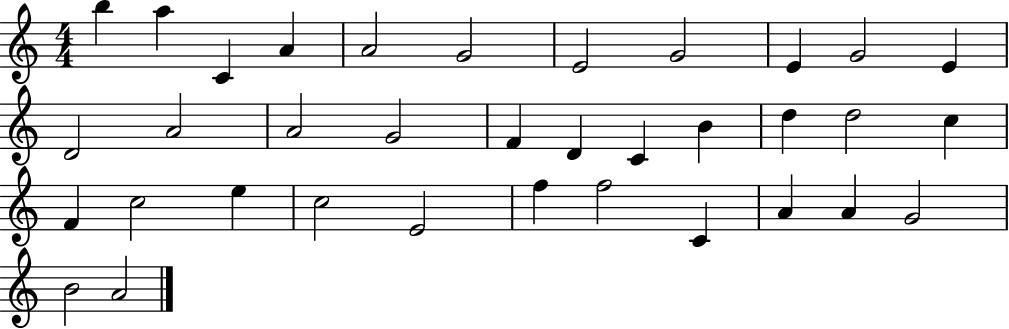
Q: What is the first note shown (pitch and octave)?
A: B5